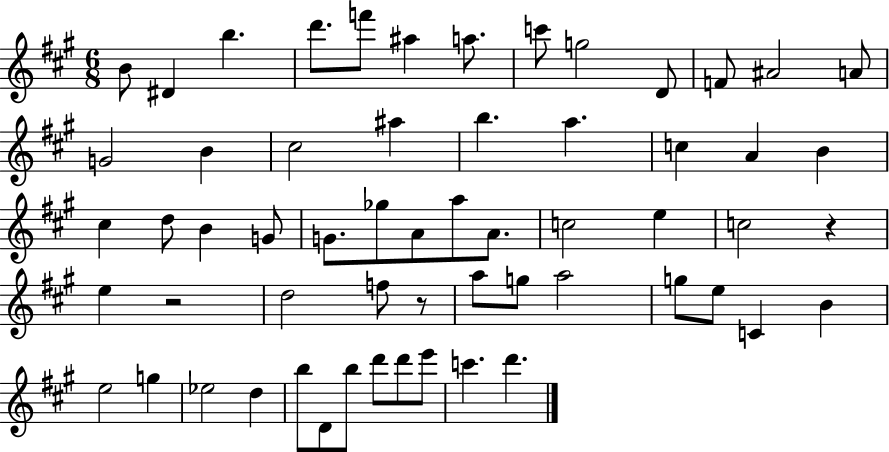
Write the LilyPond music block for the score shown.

{
  \clef treble
  \numericTimeSignature
  \time 6/8
  \key a \major
  b'8 dis'4 b''4. | d'''8. f'''8 ais''4 a''8. | c'''8 g''2 d'8 | f'8 ais'2 a'8 | \break g'2 b'4 | cis''2 ais''4 | b''4. a''4. | c''4 a'4 b'4 | \break cis''4 d''8 b'4 g'8 | g'8. ges''8 a'8 a''8 a'8. | c''2 e''4 | c''2 r4 | \break e''4 r2 | d''2 f''8 r8 | a''8 g''8 a''2 | g''8 e''8 c'4 b'4 | \break e''2 g''4 | ees''2 d''4 | b''8 d'8 b''8 d'''8 d'''8 e'''8 | c'''4. d'''4. | \break \bar "|."
}